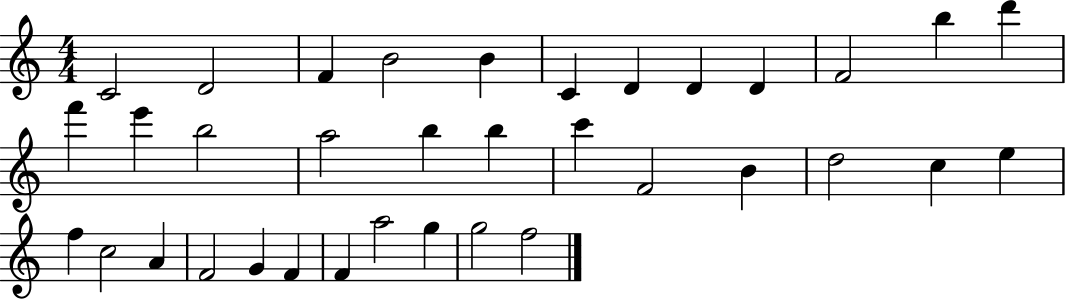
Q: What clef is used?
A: treble